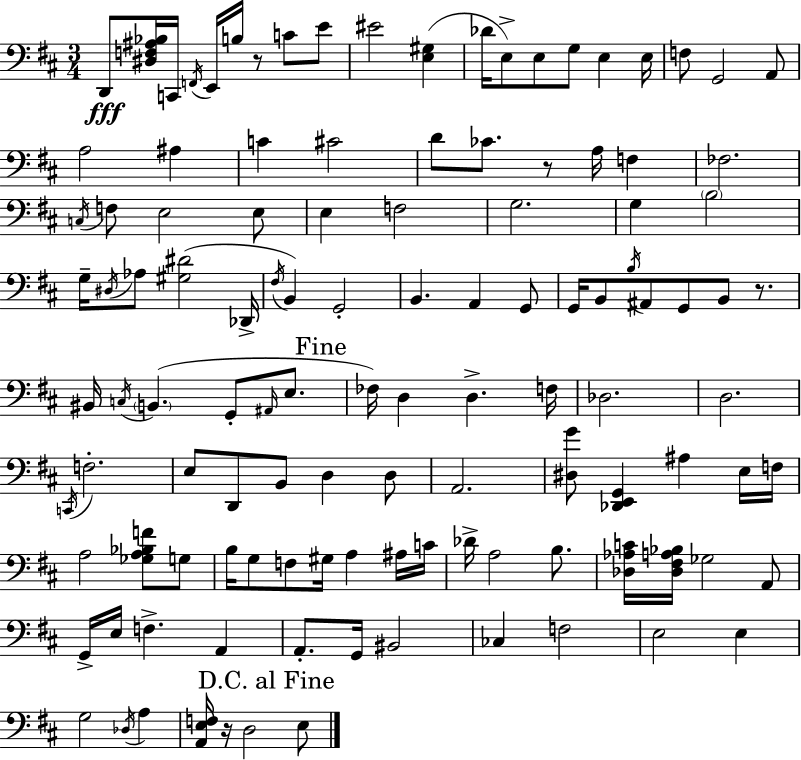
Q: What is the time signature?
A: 3/4